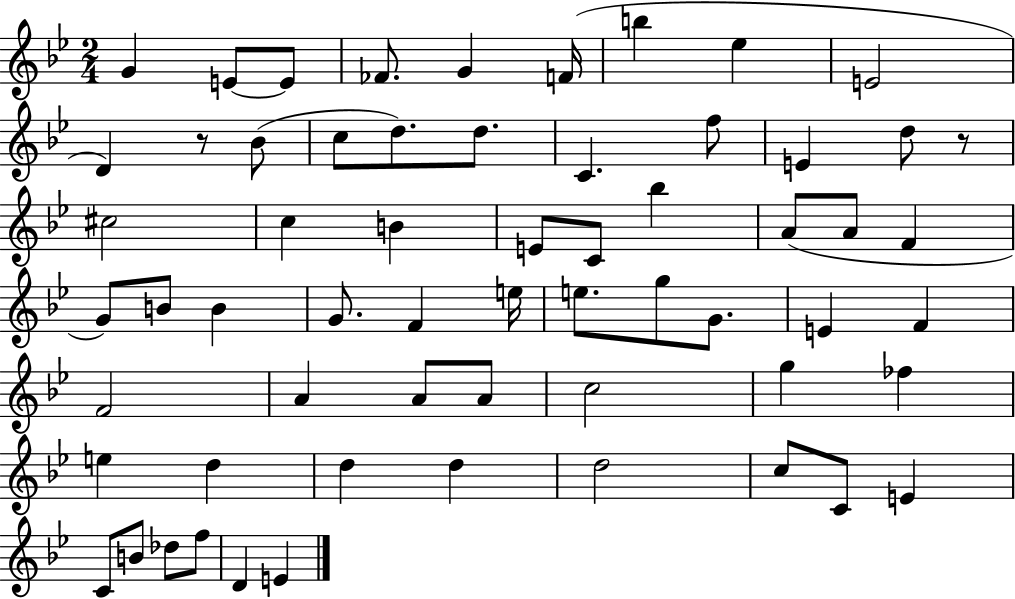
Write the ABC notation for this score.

X:1
T:
M:2/4
L:1/8
K:Bb
G2 =E- =E | _F3/2 G2 (=F/2 | =b2 e2 | =E4 |
D2) z (B | c d3/2) d3/2 | C3 f | =E2 d z |
^c4 | c2 =B2 | =E C b2 | (A A F2 |
G) =B =B2 | G3/2 F2 =e/2 | =e3/2 g G3/2 | =E2 F2 |
F4 | A2 A A | c4 | g2 _f2 |
=e2 d2 | d2 d2 | d4 | c C =E2 |
C =B _d f | D2 =E2 |]